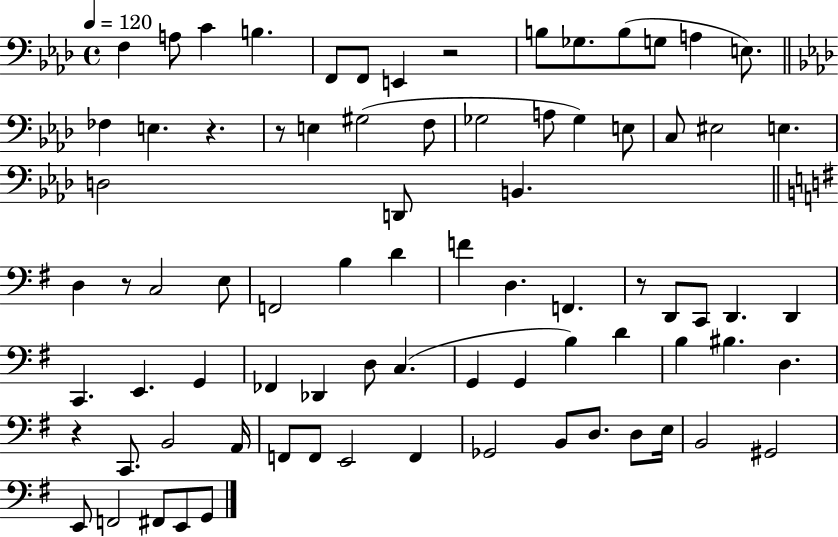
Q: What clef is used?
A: bass